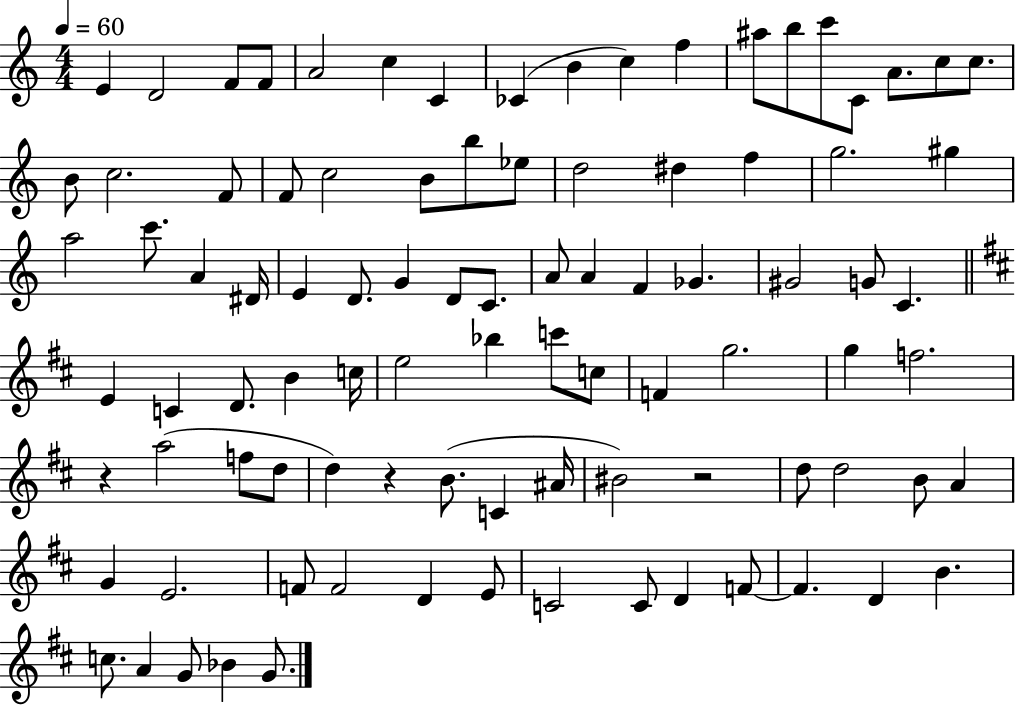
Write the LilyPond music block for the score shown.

{
  \clef treble
  \numericTimeSignature
  \time 4/4
  \key c \major
  \tempo 4 = 60
  e'4 d'2 f'8 f'8 | a'2 c''4 c'4 | ces'4( b'4 c''4) f''4 | ais''8 b''8 c'''8 c'8 a'8. c''8 c''8. | \break b'8 c''2. f'8 | f'8 c''2 b'8 b''8 ees''8 | d''2 dis''4 f''4 | g''2. gis''4 | \break a''2 c'''8. a'4 dis'16 | e'4 d'8. g'4 d'8 c'8. | a'8 a'4 f'4 ges'4. | gis'2 g'8 c'4. | \break \bar "||" \break \key d \major e'4 c'4 d'8. b'4 c''16 | e''2 bes''4 c'''8 c''8 | f'4 g''2. | g''4 f''2. | \break r4 a''2( f''8 d''8 | d''4) r4 b'8.( c'4 ais'16 | bis'2) r2 | d''8 d''2 b'8 a'4 | \break g'4 e'2. | f'8 f'2 d'4 e'8 | c'2 c'8 d'4 f'8~ | f'4. d'4 b'4. | \break c''8. a'4 g'8 bes'4 g'8. | \bar "|."
}